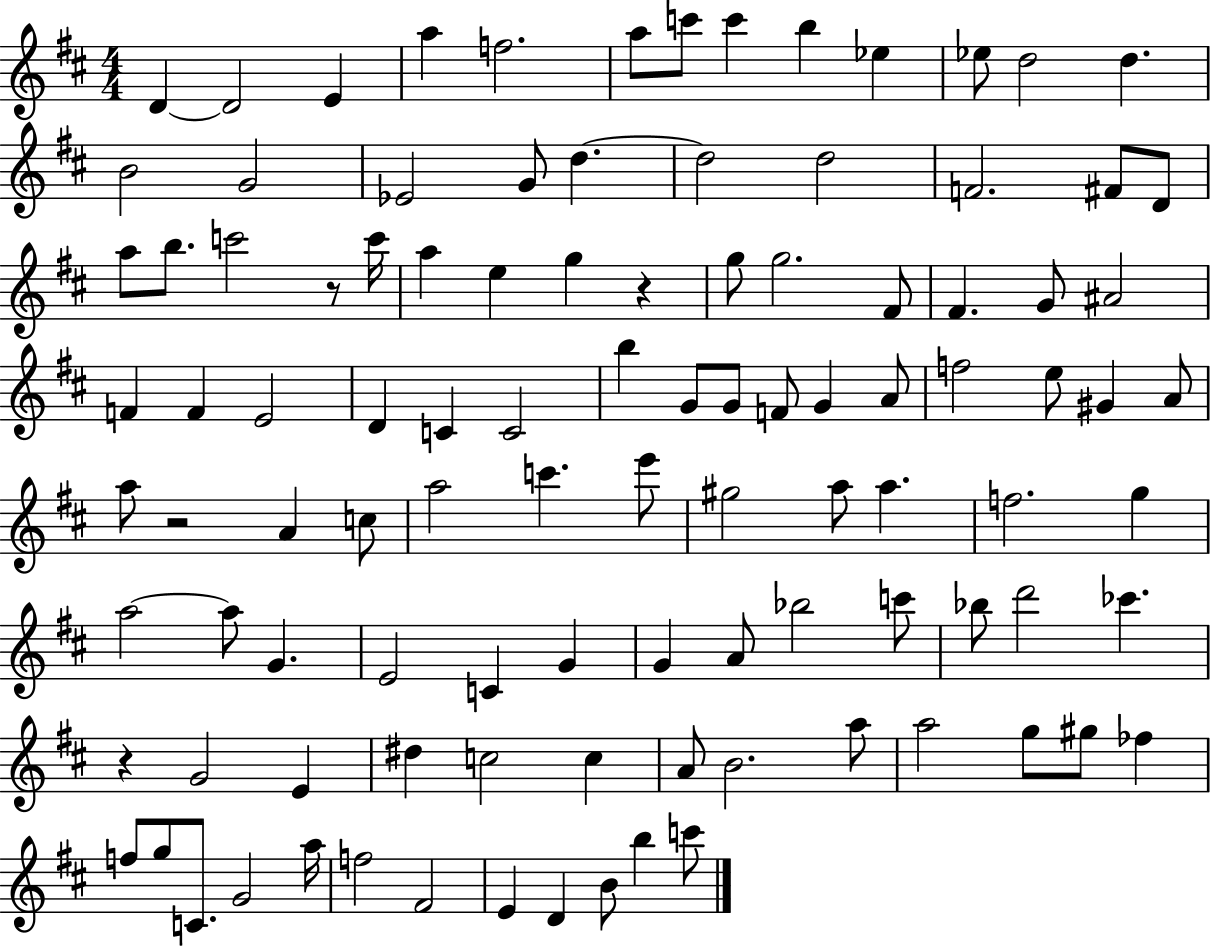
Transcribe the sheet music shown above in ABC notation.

X:1
T:
M:4/4
L:1/8
K:D
D2- D4 E2 | a2 =f6 | a =c' =c'2 b2 _e2 | _e d4 d3 |
B4 G4 | _E4 G d3- | d4 d4 | =F6 ^F D |
a b3/2 =c'4 z =c'/2 | a2 e2 g2 z2 | g g6 F | F3 G ^A4 |
=F2 =F2 E4 | D2 =C2 =C4 | b2 G G =F G2 A | =f4 e ^G2 A |
a z4 A2 =c | a4 =c'3 e' | ^g4 a a3 | =f6 g2 |
a4- a G3 | E4 =C2 G2 | G2 A _b4 =c' | _b d'4 _c'3 |
z2 G4 E2 | ^d2 =c4 =c2 | A B6 a | a4 g ^g _f2 |
=f g =C3/2 G4 a/2 | =f4 ^F4 | E2 D2 B b2 =c' |]